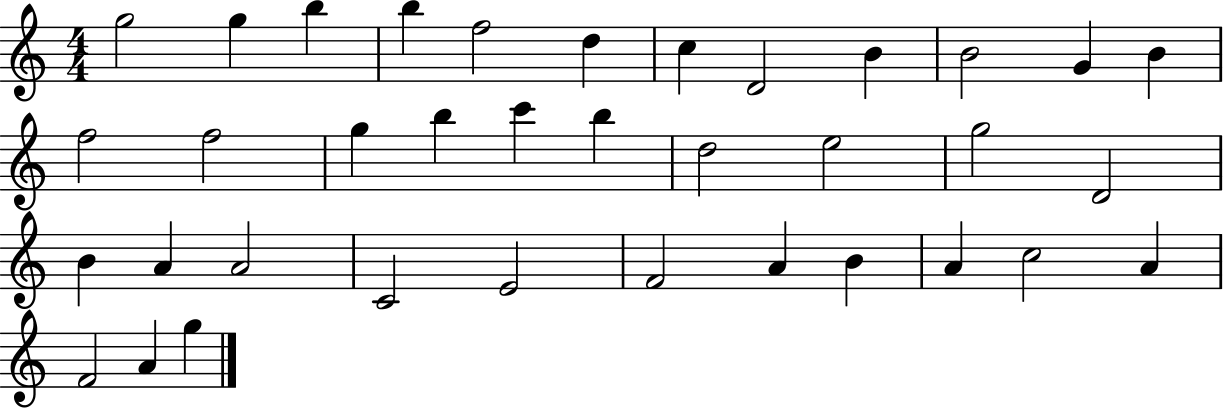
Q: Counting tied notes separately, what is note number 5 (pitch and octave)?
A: F5